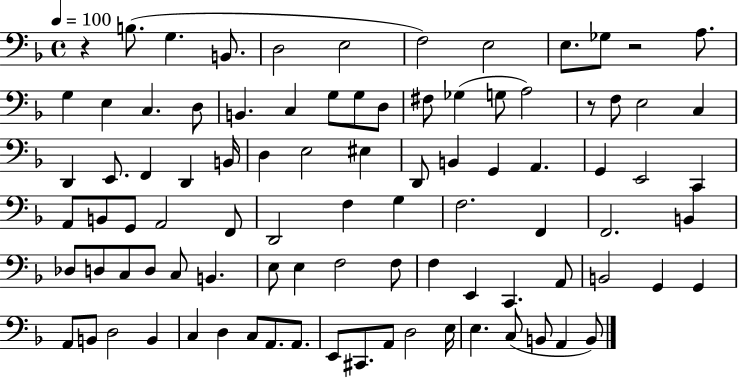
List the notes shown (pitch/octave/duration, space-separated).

R/q B3/e. G3/q. B2/e. D3/h E3/h F3/h E3/h E3/e. Gb3/e R/h A3/e. G3/q E3/q C3/q. D3/e B2/q. C3/q G3/e G3/e D3/e F#3/e Gb3/q G3/e A3/h R/e F3/e E3/h C3/q D2/q E2/e. F2/q D2/q B2/s D3/q E3/h E#3/q D2/e B2/q G2/q A2/q. G2/q E2/h C2/q A2/e B2/e G2/e A2/h F2/e D2/h F3/q G3/q F3/h. F2/q F2/h. B2/q Db3/e D3/e C3/e D3/e C3/e B2/q. E3/e E3/q F3/h F3/e F3/q E2/q C2/q. A2/e B2/h G2/q G2/q A2/e B2/e D3/h B2/q C3/q D3/q C3/e A2/e. A2/e. E2/e C#2/e. A2/e D3/h E3/s E3/q. C3/e B2/e A2/q B2/e